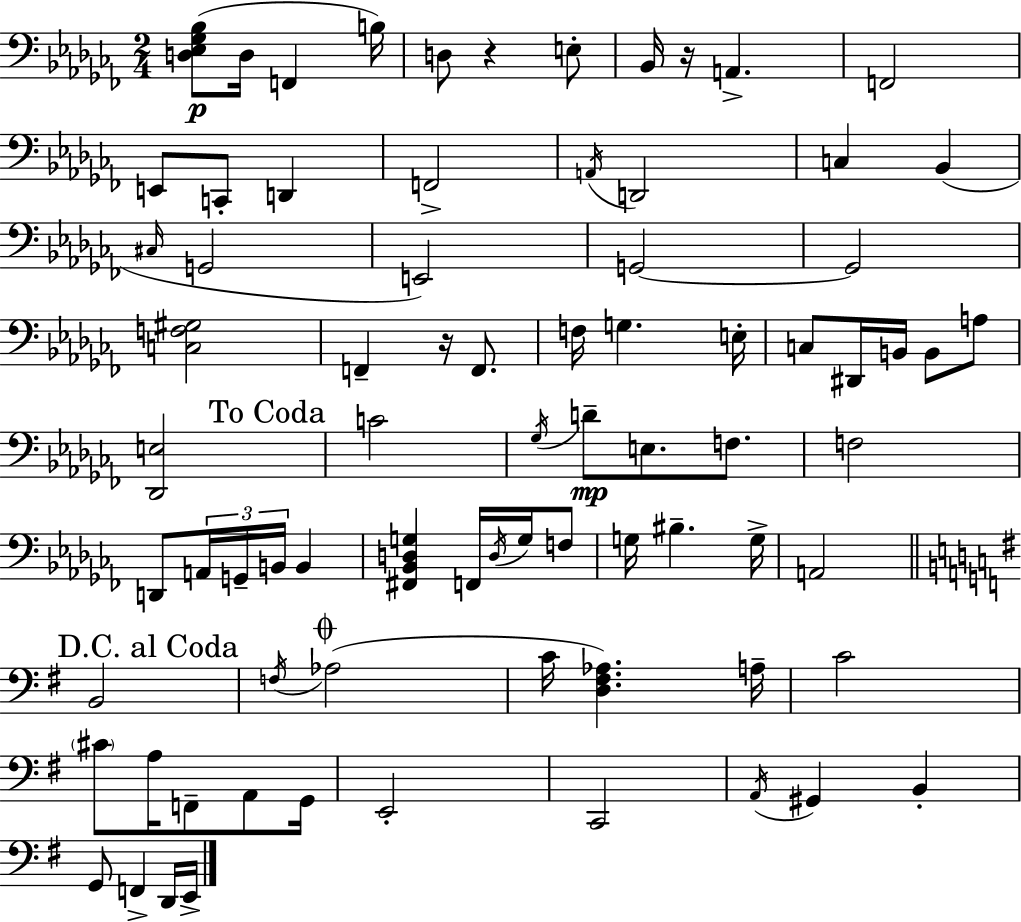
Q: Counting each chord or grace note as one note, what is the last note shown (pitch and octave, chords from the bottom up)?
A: E2